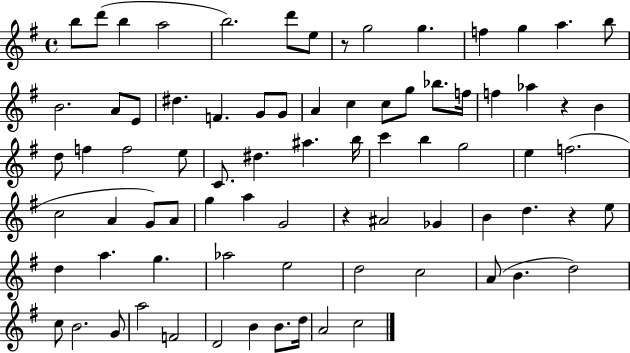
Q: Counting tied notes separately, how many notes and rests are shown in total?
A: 79